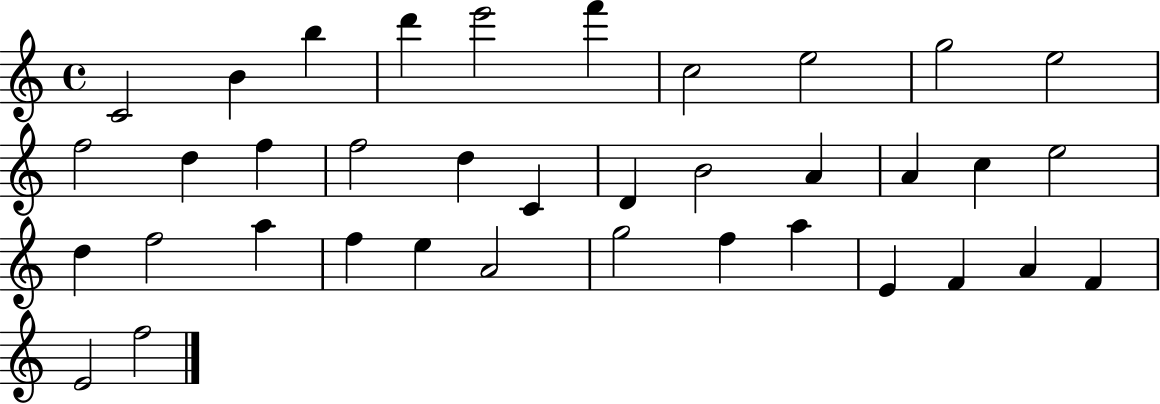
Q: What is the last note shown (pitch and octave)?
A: F5